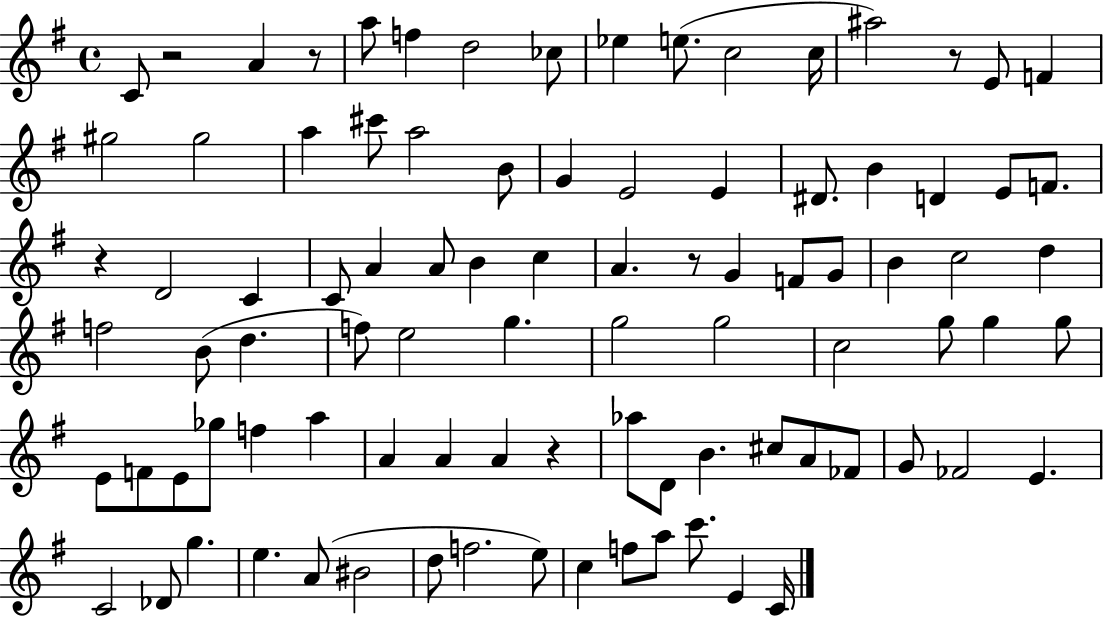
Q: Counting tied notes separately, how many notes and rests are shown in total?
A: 92